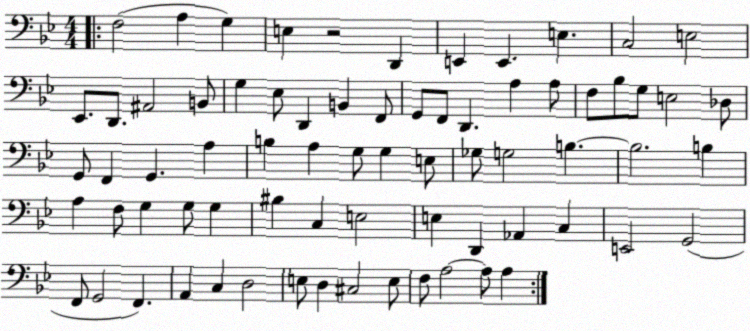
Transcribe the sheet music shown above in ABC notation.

X:1
T:
M:4/4
L:1/8
K:Bb clef=bass
|: (F,4 A,2 G,2) | =E,2 z4 D,,2 | =E,,2 =E,,3 =E,3 | C,4 =E,4 |
E,,3/2 D,,3/2 ^A,,4 =B,, | G,2 E, D,,2 =B,,2 F,, | G,, F,, D,,3 A,2 A, | F, B, G, =E,4 _D, |
G,, F,,2 G,,3 A,2 | =B,2 A,2 G, G,2 =E, | _G, =G,4 =B,3- | =B,6 =B,2 |
A,2 F, G,2 G, G,2 | ^B,2 C,2 =E,4 | =E,2 D,,2 _A,,2 C,2 | =E,,4 (G,,4 |
F,, G,,4 F,,3) | A,,2 C,2 D,4 | =E, D,2 ^C,4 =E, | F, A,4- A, A,2 :|